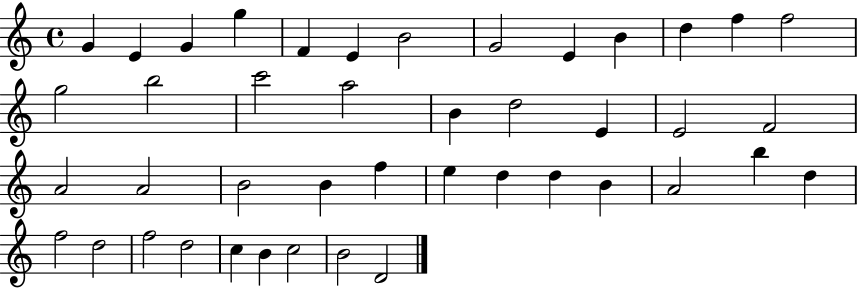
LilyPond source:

{
  \clef treble
  \time 4/4
  \defaultTimeSignature
  \key c \major
  g'4 e'4 g'4 g''4 | f'4 e'4 b'2 | g'2 e'4 b'4 | d''4 f''4 f''2 | \break g''2 b''2 | c'''2 a''2 | b'4 d''2 e'4 | e'2 f'2 | \break a'2 a'2 | b'2 b'4 f''4 | e''4 d''4 d''4 b'4 | a'2 b''4 d''4 | \break f''2 d''2 | f''2 d''2 | c''4 b'4 c''2 | b'2 d'2 | \break \bar "|."
}